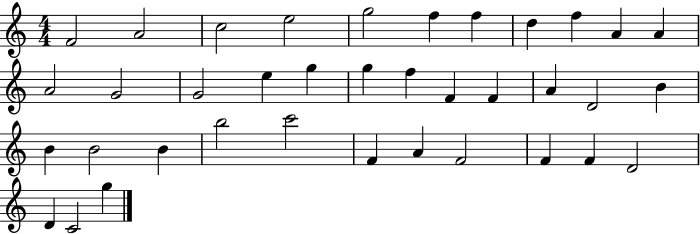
{
  \clef treble
  \numericTimeSignature
  \time 4/4
  \key c \major
  f'2 a'2 | c''2 e''2 | g''2 f''4 f''4 | d''4 f''4 a'4 a'4 | \break a'2 g'2 | g'2 e''4 g''4 | g''4 f''4 f'4 f'4 | a'4 d'2 b'4 | \break b'4 b'2 b'4 | b''2 c'''2 | f'4 a'4 f'2 | f'4 f'4 d'2 | \break d'4 c'2 g''4 | \bar "|."
}